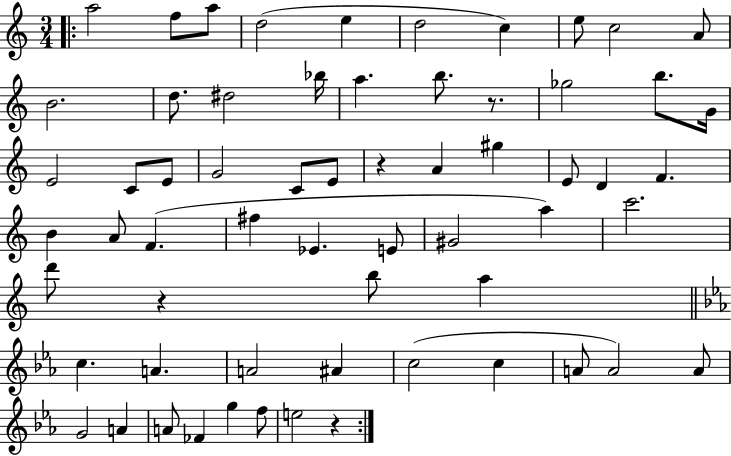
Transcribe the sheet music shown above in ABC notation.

X:1
T:
M:3/4
L:1/8
K:C
|: a4 f a | (d4 e2 | d4 c2) | e c4 A |
B6 | d3/2 ^d4 _b/2 | a3 b3/2 z3/2 | _g4 b3/2 =G/2 |
E4 C E | G4 C E | z2 A2 ^g2 | E D2 F3 |
B2 A (F3 | ^f2 _E3 =E | ^G4 a2) | c'6 |
d' z2 b a2 ||
K:Eb
c3 =A3 | =A4 ^A2 | (c4 c2 | =A =A4) =A |
G4 =A2 | =A _F2 g2 =f | =e4 z2 :|